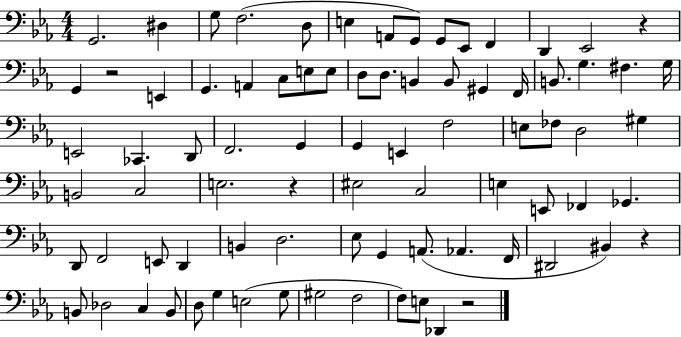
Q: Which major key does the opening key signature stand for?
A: Eb major